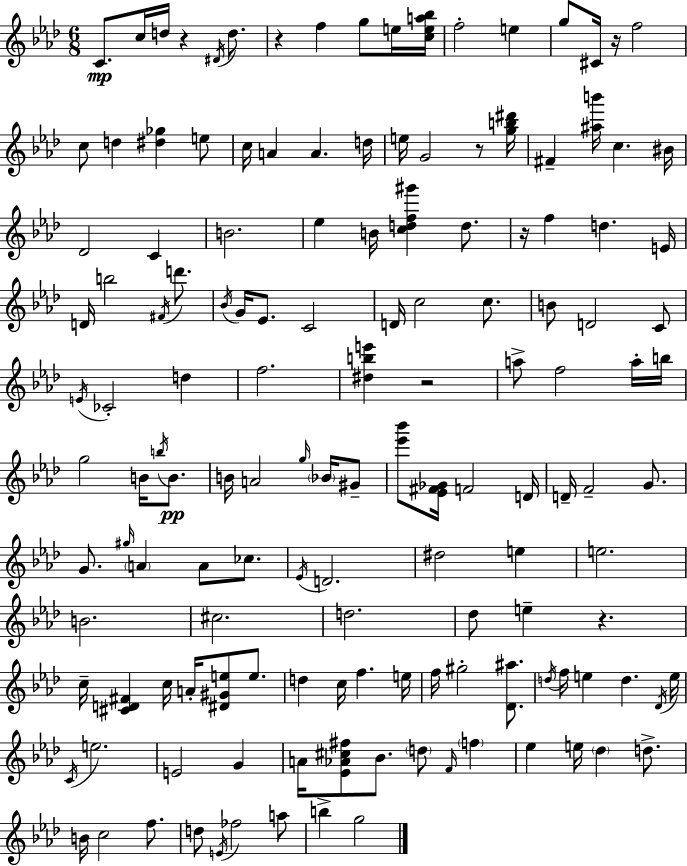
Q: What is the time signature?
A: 6/8